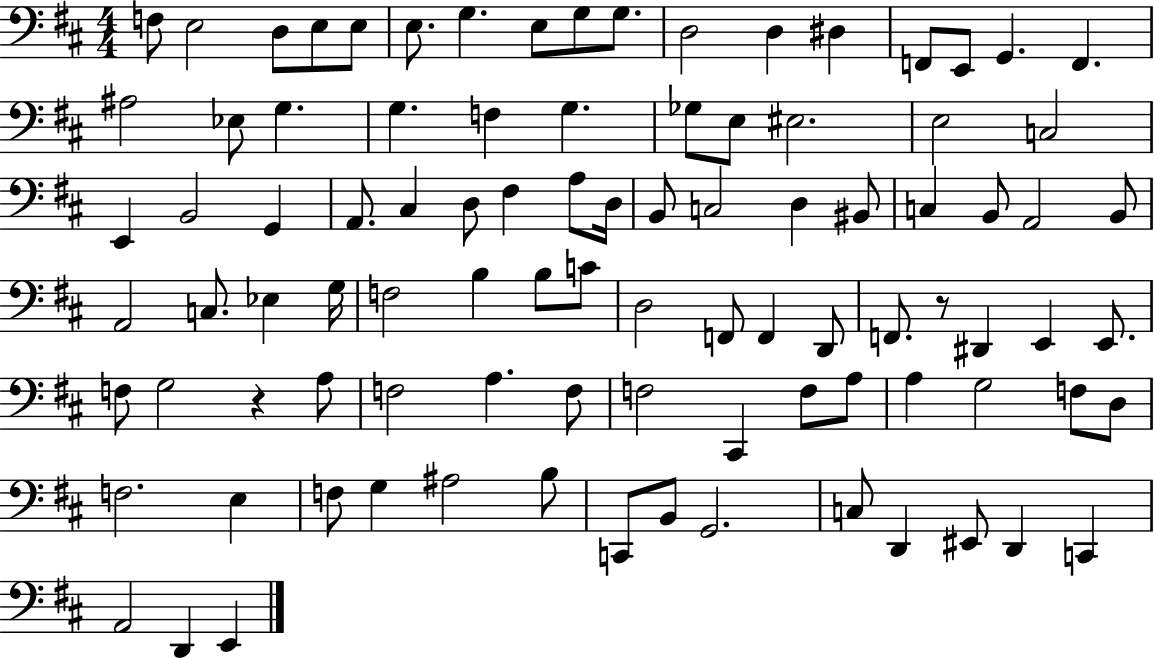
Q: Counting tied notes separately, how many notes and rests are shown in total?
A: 94